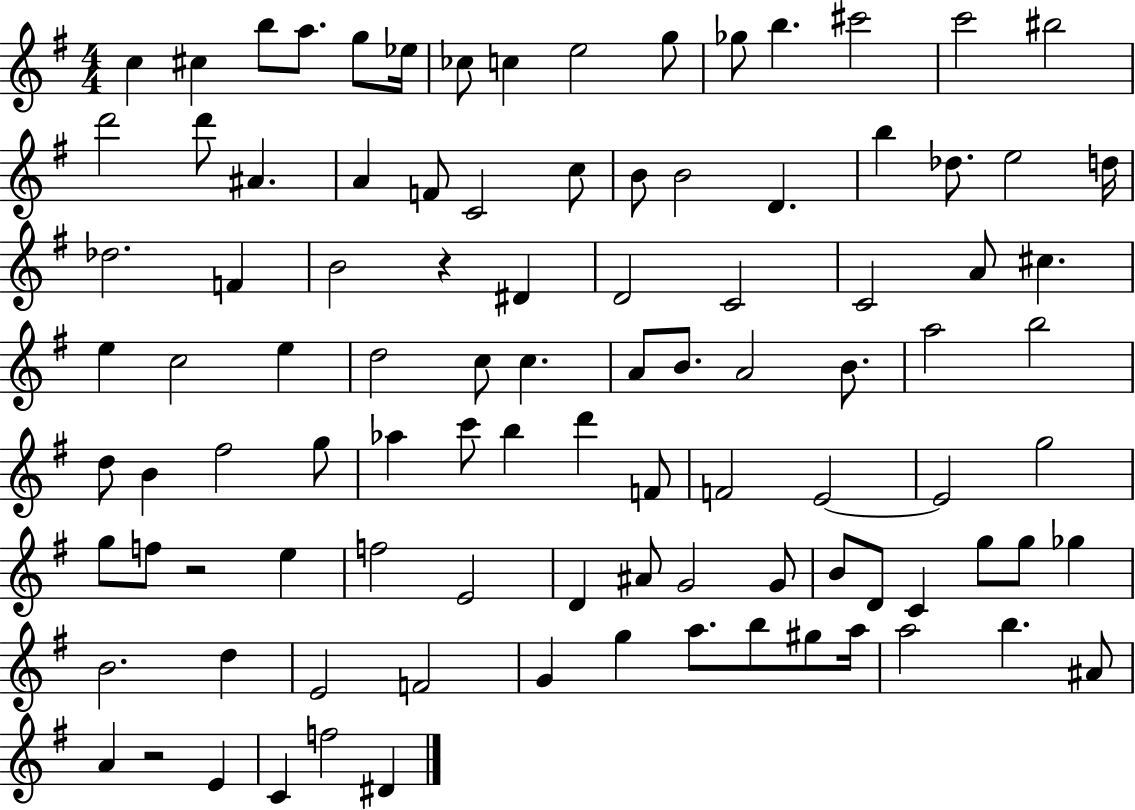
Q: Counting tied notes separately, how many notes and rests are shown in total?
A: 99